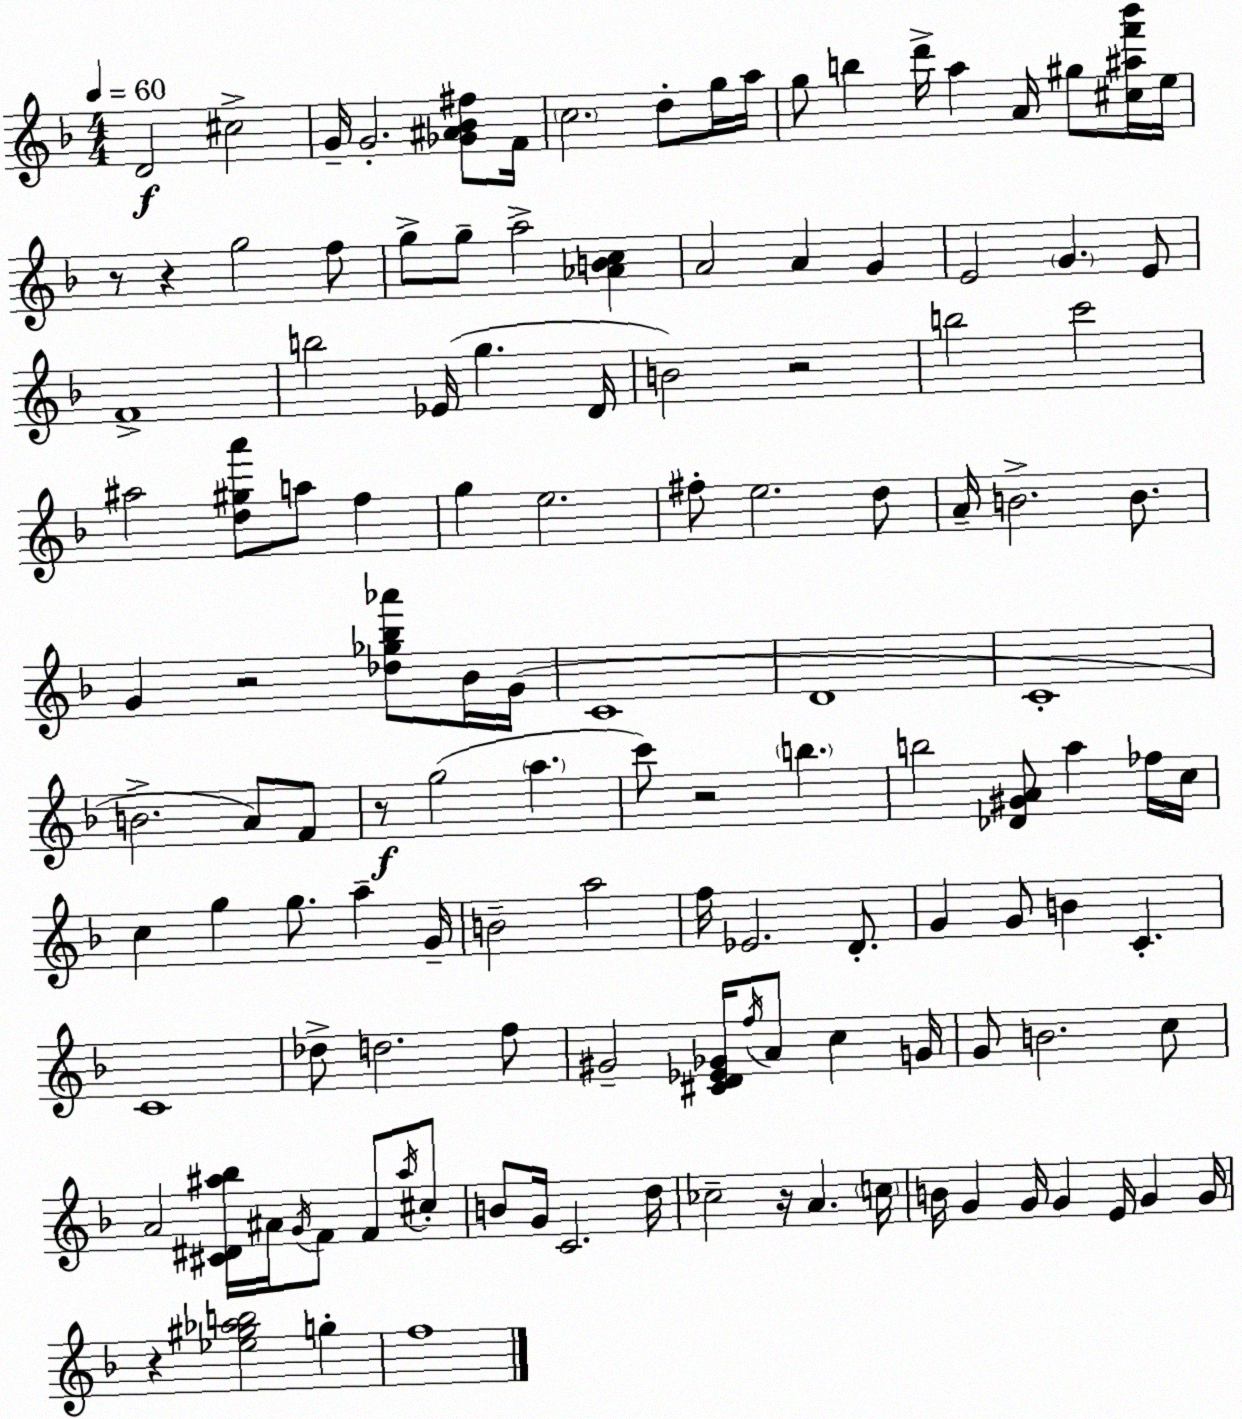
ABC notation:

X:1
T:
M:4/4
L:1/8
Q:1/4=60
K:Dm
!f!D4 !accent!^c4 | !tenuto!G/2 .G6 [_G^AB^f] =F/2 | c6 .d g/2 a/2 | g =b2 !accent!d'/2 a2 A/2 ^g [^c^af'_b']/2 e/2 |
z z2 g4 f | !accent!g !tenuto!g !accent!a4 [_A=Bc]2 | A4 A2 G2 | E4 G3 E |
!accent!F8 | =b4 (_E/2 g3 D/2 | =B4) z4 | =b4 c'4 |
^a4 [d^g=a'] =a f2 | g2 e6 | .^f e6 d | !tenuto!A/2 !accent!=B6 =B3/2 |
G2 z4 [_d_gb_a'] B/2 (=G/2 | C8 | D8 | .C8 |
!accent!=B6 A) F | !f!z (g4 a3 | c') z4 =b3 | =b4 [_D^GA] a2 _f/2 c/2 |
c2 g2 g3/2 !tenuto!a2 !tenuto!G/2 | !tenuto!=B4 a4 | f/2 _E6 .D3/2 | G2 G =B2 .C3 |
C8 | !accent!_d =d6 f | !tenuto!^G4 [^CD_E_G]/2 {/f/2} A =c2 =G/2 | G =B6 c |
A4 [^C^D^ab]/2 ^A/2 {/G/2} F F {/^a/2} .^c | =B G/2 C6 d/2 | !tenuto!_c4 z/2 A3 =c/2 | =B/2 G2 G/2 G2 E/2 G2 G/2 |
z2 [_e^g_a=b]4 .=g2 | f8 |]